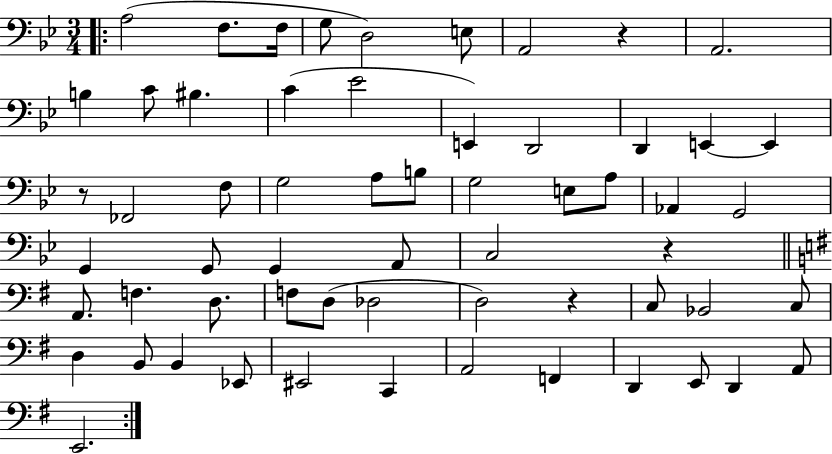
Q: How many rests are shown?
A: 4